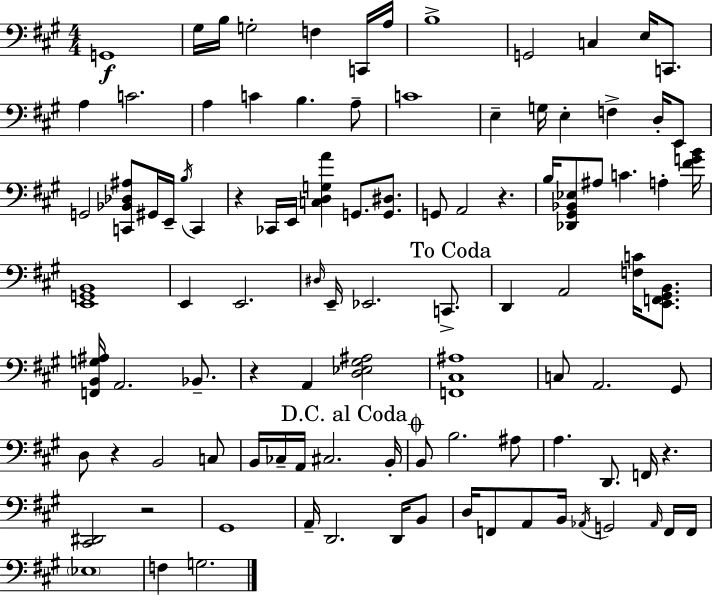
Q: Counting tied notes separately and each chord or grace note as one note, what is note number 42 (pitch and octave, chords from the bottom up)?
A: C4